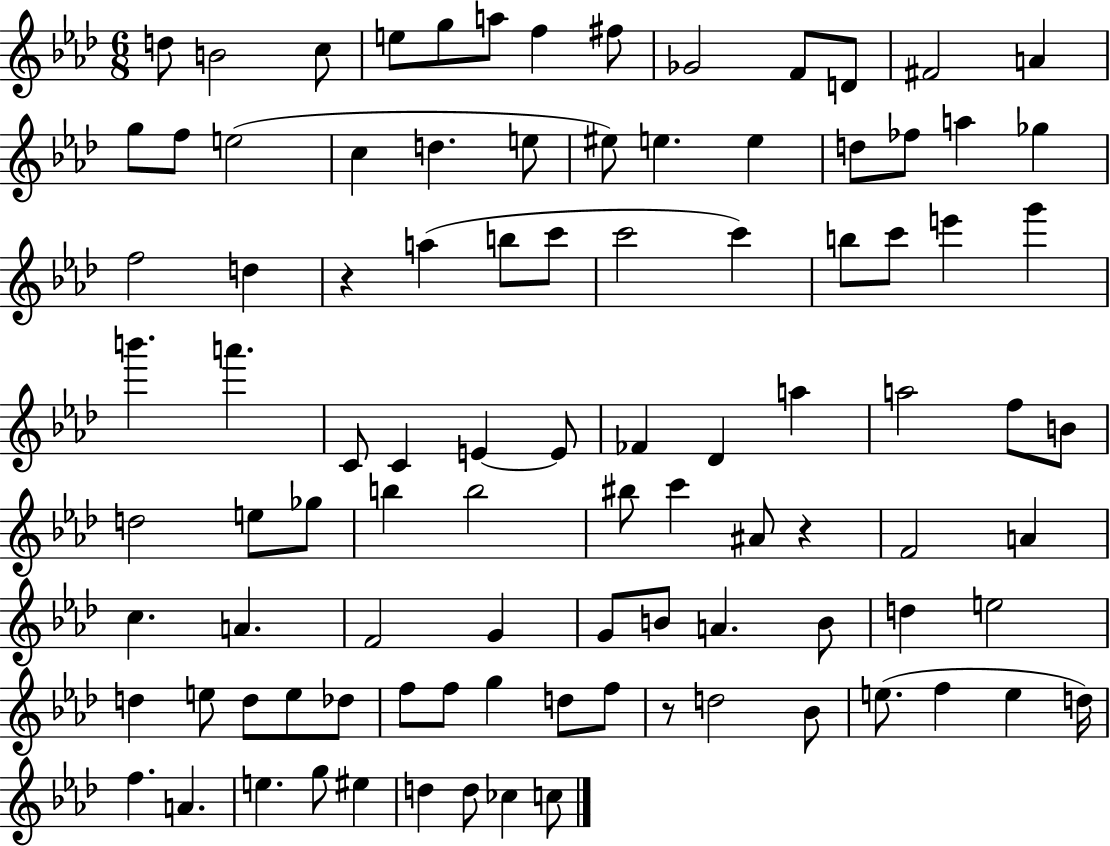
D5/e B4/h C5/e E5/e G5/e A5/e F5/q F#5/e Gb4/h F4/e D4/e F#4/h A4/q G5/e F5/e E5/h C5/q D5/q. E5/e E#5/e E5/q. E5/q D5/e Fb5/e A5/q Gb5/q F5/h D5/q R/q A5/q B5/e C6/e C6/h C6/q B5/e C6/e E6/q G6/q B6/q. A6/q. C4/e C4/q E4/q E4/e Fb4/q Db4/q A5/q A5/h F5/e B4/e D5/h E5/e Gb5/e B5/q B5/h B#5/e C6/q A#4/e R/q F4/h A4/q C5/q. A4/q. F4/h G4/q G4/e B4/e A4/q. B4/e D5/q E5/h D5/q E5/e D5/e E5/e Db5/e F5/e F5/e G5/q D5/e F5/e R/e D5/h Bb4/e E5/e. F5/q E5/q D5/s F5/q. A4/q. E5/q. G5/e E#5/q D5/q D5/e Cb5/q C5/e